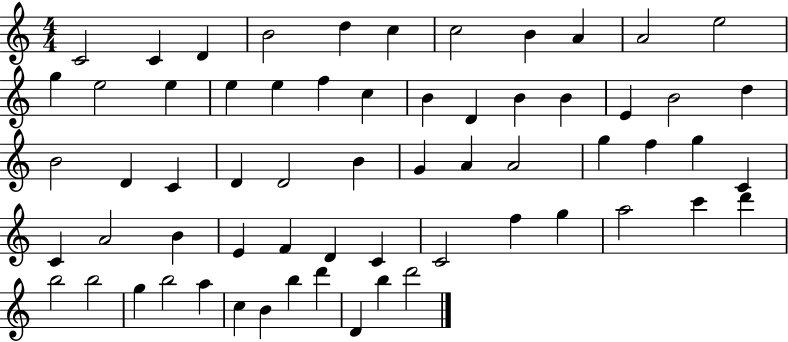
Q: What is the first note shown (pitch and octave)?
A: C4